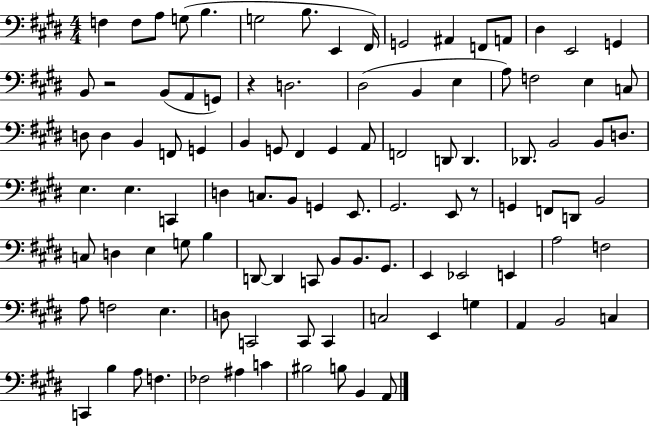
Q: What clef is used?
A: bass